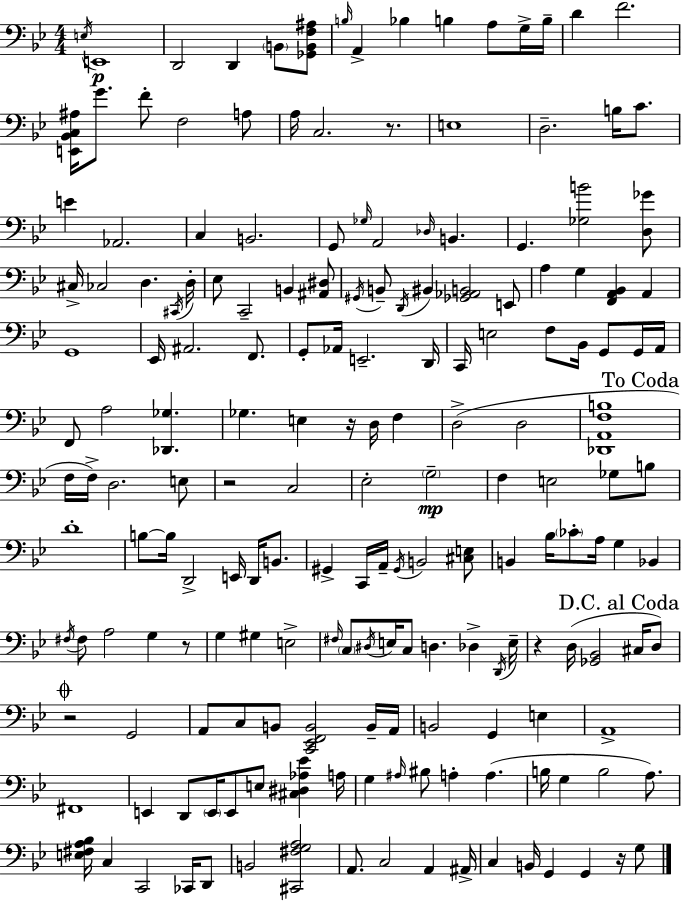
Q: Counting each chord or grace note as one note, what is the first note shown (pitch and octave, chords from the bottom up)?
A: E3